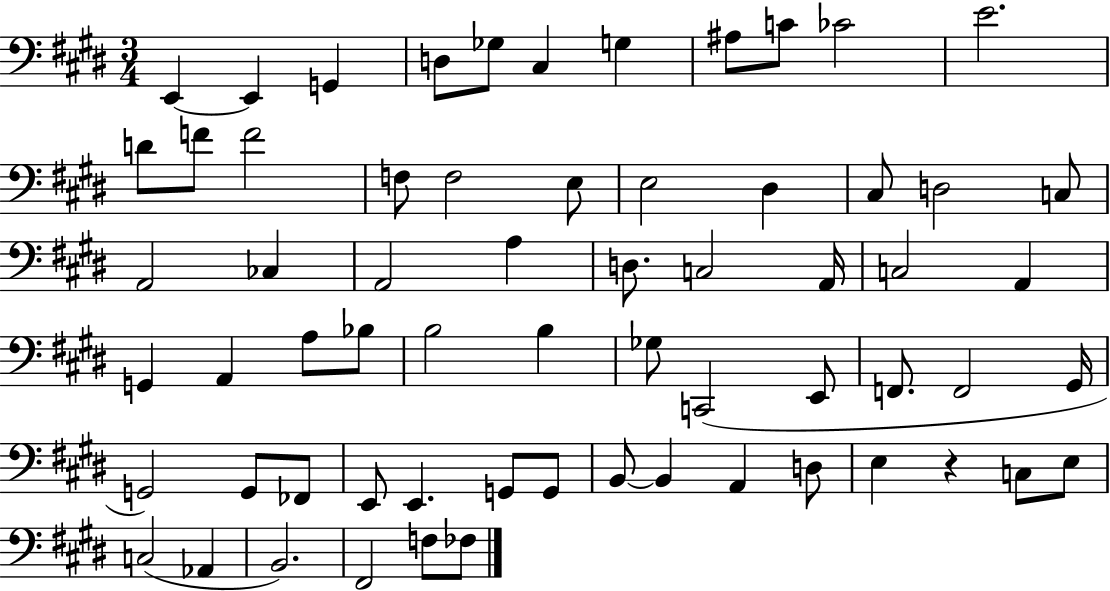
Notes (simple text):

E2/q E2/q G2/q D3/e Gb3/e C#3/q G3/q A#3/e C4/e Cb4/h E4/h. D4/e F4/e F4/h F3/e F3/h E3/e E3/h D#3/q C#3/e D3/h C3/e A2/h Cb3/q A2/h A3/q D3/e. C3/h A2/s C3/h A2/q G2/q A2/q A3/e Bb3/e B3/h B3/q Gb3/e C2/h E2/e F2/e. F2/h G#2/s G2/h G2/e Fb2/e E2/e E2/q. G2/e G2/e B2/e B2/q A2/q D3/e E3/q R/q C3/e E3/e C3/h Ab2/q B2/h. F#2/h F3/e Fb3/e